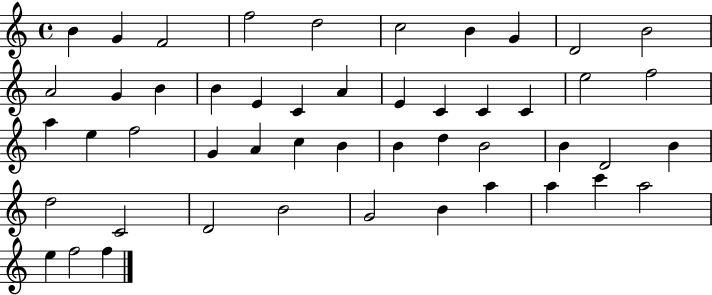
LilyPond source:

{
  \clef treble
  \time 4/4
  \defaultTimeSignature
  \key c \major
  b'4 g'4 f'2 | f''2 d''2 | c''2 b'4 g'4 | d'2 b'2 | \break a'2 g'4 b'4 | b'4 e'4 c'4 a'4 | e'4 c'4 c'4 c'4 | e''2 f''2 | \break a''4 e''4 f''2 | g'4 a'4 c''4 b'4 | b'4 d''4 b'2 | b'4 d'2 b'4 | \break d''2 c'2 | d'2 b'2 | g'2 b'4 a''4 | a''4 c'''4 a''2 | \break e''4 f''2 f''4 | \bar "|."
}